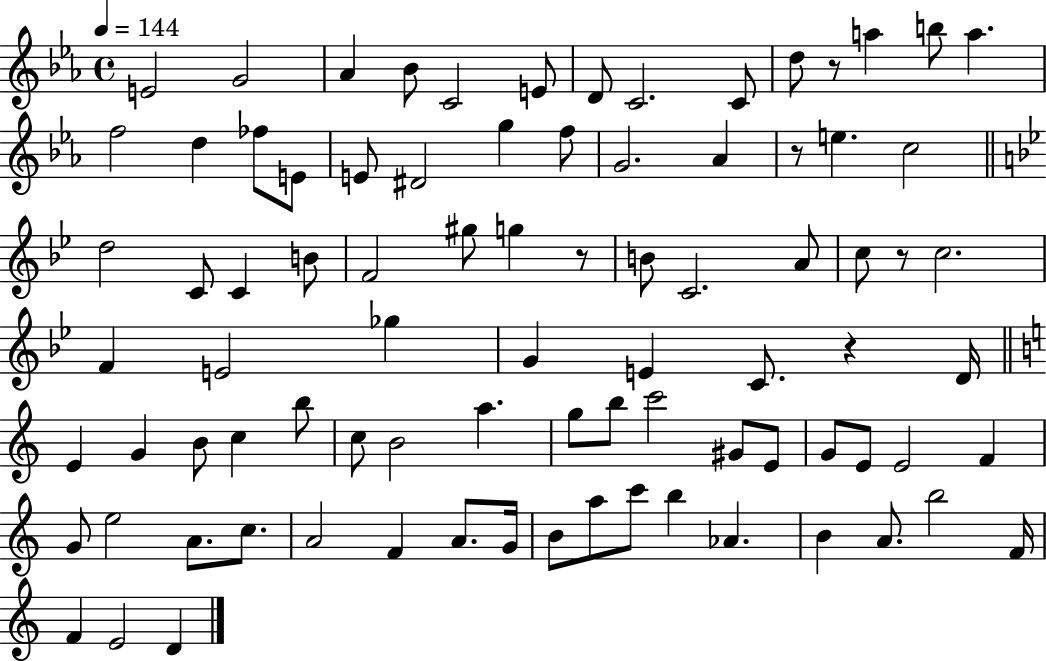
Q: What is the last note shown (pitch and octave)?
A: D4